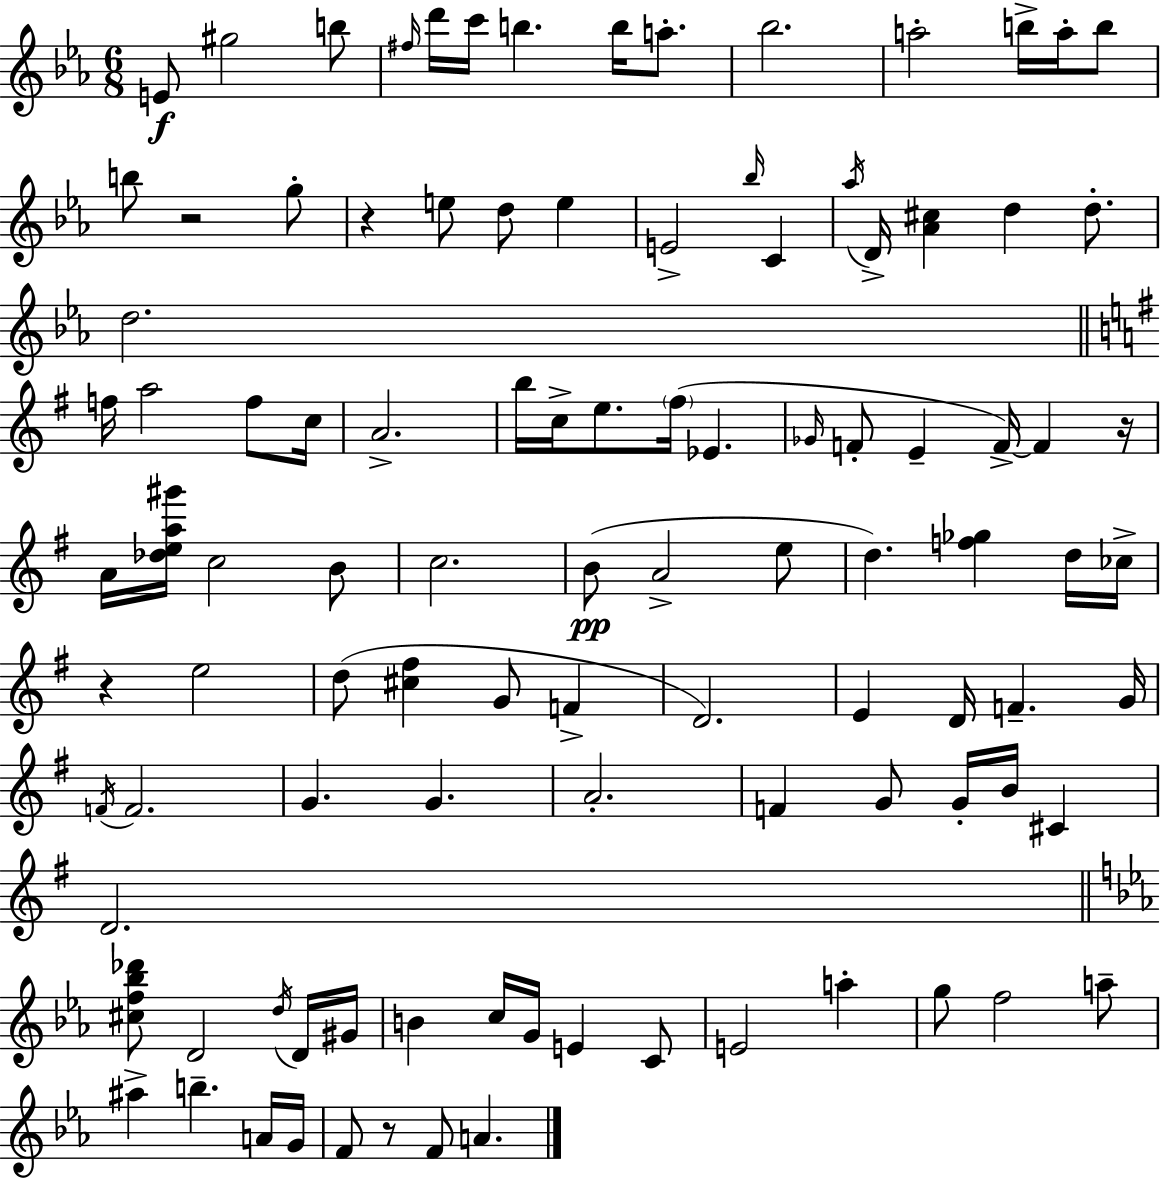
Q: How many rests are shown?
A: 5